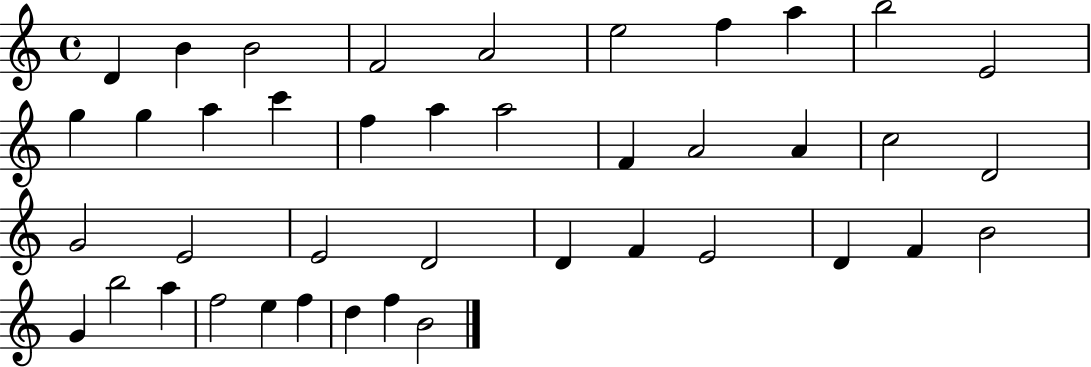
X:1
T:
M:C
L:1/8
K:C
D2 B2 B4 | F4 A4 | e4 f2 a2 | b4 E4 |
g2 g2 a2 c'2 | f2 a2 a4 | F2 A4 A2 | c4 D4 |
G4 E4 | E4 D4 | D2 F2 E4 | D2 F2 B4 |
G2 b4 a2 | f4 e2 f2 | d2 f2 B4 |]